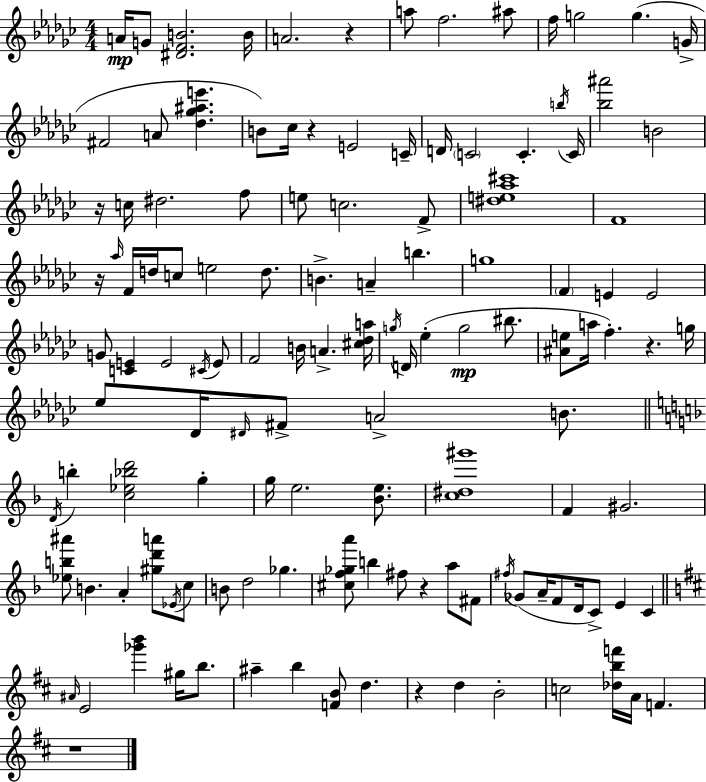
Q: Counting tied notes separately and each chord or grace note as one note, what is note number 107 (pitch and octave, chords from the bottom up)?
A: G#5